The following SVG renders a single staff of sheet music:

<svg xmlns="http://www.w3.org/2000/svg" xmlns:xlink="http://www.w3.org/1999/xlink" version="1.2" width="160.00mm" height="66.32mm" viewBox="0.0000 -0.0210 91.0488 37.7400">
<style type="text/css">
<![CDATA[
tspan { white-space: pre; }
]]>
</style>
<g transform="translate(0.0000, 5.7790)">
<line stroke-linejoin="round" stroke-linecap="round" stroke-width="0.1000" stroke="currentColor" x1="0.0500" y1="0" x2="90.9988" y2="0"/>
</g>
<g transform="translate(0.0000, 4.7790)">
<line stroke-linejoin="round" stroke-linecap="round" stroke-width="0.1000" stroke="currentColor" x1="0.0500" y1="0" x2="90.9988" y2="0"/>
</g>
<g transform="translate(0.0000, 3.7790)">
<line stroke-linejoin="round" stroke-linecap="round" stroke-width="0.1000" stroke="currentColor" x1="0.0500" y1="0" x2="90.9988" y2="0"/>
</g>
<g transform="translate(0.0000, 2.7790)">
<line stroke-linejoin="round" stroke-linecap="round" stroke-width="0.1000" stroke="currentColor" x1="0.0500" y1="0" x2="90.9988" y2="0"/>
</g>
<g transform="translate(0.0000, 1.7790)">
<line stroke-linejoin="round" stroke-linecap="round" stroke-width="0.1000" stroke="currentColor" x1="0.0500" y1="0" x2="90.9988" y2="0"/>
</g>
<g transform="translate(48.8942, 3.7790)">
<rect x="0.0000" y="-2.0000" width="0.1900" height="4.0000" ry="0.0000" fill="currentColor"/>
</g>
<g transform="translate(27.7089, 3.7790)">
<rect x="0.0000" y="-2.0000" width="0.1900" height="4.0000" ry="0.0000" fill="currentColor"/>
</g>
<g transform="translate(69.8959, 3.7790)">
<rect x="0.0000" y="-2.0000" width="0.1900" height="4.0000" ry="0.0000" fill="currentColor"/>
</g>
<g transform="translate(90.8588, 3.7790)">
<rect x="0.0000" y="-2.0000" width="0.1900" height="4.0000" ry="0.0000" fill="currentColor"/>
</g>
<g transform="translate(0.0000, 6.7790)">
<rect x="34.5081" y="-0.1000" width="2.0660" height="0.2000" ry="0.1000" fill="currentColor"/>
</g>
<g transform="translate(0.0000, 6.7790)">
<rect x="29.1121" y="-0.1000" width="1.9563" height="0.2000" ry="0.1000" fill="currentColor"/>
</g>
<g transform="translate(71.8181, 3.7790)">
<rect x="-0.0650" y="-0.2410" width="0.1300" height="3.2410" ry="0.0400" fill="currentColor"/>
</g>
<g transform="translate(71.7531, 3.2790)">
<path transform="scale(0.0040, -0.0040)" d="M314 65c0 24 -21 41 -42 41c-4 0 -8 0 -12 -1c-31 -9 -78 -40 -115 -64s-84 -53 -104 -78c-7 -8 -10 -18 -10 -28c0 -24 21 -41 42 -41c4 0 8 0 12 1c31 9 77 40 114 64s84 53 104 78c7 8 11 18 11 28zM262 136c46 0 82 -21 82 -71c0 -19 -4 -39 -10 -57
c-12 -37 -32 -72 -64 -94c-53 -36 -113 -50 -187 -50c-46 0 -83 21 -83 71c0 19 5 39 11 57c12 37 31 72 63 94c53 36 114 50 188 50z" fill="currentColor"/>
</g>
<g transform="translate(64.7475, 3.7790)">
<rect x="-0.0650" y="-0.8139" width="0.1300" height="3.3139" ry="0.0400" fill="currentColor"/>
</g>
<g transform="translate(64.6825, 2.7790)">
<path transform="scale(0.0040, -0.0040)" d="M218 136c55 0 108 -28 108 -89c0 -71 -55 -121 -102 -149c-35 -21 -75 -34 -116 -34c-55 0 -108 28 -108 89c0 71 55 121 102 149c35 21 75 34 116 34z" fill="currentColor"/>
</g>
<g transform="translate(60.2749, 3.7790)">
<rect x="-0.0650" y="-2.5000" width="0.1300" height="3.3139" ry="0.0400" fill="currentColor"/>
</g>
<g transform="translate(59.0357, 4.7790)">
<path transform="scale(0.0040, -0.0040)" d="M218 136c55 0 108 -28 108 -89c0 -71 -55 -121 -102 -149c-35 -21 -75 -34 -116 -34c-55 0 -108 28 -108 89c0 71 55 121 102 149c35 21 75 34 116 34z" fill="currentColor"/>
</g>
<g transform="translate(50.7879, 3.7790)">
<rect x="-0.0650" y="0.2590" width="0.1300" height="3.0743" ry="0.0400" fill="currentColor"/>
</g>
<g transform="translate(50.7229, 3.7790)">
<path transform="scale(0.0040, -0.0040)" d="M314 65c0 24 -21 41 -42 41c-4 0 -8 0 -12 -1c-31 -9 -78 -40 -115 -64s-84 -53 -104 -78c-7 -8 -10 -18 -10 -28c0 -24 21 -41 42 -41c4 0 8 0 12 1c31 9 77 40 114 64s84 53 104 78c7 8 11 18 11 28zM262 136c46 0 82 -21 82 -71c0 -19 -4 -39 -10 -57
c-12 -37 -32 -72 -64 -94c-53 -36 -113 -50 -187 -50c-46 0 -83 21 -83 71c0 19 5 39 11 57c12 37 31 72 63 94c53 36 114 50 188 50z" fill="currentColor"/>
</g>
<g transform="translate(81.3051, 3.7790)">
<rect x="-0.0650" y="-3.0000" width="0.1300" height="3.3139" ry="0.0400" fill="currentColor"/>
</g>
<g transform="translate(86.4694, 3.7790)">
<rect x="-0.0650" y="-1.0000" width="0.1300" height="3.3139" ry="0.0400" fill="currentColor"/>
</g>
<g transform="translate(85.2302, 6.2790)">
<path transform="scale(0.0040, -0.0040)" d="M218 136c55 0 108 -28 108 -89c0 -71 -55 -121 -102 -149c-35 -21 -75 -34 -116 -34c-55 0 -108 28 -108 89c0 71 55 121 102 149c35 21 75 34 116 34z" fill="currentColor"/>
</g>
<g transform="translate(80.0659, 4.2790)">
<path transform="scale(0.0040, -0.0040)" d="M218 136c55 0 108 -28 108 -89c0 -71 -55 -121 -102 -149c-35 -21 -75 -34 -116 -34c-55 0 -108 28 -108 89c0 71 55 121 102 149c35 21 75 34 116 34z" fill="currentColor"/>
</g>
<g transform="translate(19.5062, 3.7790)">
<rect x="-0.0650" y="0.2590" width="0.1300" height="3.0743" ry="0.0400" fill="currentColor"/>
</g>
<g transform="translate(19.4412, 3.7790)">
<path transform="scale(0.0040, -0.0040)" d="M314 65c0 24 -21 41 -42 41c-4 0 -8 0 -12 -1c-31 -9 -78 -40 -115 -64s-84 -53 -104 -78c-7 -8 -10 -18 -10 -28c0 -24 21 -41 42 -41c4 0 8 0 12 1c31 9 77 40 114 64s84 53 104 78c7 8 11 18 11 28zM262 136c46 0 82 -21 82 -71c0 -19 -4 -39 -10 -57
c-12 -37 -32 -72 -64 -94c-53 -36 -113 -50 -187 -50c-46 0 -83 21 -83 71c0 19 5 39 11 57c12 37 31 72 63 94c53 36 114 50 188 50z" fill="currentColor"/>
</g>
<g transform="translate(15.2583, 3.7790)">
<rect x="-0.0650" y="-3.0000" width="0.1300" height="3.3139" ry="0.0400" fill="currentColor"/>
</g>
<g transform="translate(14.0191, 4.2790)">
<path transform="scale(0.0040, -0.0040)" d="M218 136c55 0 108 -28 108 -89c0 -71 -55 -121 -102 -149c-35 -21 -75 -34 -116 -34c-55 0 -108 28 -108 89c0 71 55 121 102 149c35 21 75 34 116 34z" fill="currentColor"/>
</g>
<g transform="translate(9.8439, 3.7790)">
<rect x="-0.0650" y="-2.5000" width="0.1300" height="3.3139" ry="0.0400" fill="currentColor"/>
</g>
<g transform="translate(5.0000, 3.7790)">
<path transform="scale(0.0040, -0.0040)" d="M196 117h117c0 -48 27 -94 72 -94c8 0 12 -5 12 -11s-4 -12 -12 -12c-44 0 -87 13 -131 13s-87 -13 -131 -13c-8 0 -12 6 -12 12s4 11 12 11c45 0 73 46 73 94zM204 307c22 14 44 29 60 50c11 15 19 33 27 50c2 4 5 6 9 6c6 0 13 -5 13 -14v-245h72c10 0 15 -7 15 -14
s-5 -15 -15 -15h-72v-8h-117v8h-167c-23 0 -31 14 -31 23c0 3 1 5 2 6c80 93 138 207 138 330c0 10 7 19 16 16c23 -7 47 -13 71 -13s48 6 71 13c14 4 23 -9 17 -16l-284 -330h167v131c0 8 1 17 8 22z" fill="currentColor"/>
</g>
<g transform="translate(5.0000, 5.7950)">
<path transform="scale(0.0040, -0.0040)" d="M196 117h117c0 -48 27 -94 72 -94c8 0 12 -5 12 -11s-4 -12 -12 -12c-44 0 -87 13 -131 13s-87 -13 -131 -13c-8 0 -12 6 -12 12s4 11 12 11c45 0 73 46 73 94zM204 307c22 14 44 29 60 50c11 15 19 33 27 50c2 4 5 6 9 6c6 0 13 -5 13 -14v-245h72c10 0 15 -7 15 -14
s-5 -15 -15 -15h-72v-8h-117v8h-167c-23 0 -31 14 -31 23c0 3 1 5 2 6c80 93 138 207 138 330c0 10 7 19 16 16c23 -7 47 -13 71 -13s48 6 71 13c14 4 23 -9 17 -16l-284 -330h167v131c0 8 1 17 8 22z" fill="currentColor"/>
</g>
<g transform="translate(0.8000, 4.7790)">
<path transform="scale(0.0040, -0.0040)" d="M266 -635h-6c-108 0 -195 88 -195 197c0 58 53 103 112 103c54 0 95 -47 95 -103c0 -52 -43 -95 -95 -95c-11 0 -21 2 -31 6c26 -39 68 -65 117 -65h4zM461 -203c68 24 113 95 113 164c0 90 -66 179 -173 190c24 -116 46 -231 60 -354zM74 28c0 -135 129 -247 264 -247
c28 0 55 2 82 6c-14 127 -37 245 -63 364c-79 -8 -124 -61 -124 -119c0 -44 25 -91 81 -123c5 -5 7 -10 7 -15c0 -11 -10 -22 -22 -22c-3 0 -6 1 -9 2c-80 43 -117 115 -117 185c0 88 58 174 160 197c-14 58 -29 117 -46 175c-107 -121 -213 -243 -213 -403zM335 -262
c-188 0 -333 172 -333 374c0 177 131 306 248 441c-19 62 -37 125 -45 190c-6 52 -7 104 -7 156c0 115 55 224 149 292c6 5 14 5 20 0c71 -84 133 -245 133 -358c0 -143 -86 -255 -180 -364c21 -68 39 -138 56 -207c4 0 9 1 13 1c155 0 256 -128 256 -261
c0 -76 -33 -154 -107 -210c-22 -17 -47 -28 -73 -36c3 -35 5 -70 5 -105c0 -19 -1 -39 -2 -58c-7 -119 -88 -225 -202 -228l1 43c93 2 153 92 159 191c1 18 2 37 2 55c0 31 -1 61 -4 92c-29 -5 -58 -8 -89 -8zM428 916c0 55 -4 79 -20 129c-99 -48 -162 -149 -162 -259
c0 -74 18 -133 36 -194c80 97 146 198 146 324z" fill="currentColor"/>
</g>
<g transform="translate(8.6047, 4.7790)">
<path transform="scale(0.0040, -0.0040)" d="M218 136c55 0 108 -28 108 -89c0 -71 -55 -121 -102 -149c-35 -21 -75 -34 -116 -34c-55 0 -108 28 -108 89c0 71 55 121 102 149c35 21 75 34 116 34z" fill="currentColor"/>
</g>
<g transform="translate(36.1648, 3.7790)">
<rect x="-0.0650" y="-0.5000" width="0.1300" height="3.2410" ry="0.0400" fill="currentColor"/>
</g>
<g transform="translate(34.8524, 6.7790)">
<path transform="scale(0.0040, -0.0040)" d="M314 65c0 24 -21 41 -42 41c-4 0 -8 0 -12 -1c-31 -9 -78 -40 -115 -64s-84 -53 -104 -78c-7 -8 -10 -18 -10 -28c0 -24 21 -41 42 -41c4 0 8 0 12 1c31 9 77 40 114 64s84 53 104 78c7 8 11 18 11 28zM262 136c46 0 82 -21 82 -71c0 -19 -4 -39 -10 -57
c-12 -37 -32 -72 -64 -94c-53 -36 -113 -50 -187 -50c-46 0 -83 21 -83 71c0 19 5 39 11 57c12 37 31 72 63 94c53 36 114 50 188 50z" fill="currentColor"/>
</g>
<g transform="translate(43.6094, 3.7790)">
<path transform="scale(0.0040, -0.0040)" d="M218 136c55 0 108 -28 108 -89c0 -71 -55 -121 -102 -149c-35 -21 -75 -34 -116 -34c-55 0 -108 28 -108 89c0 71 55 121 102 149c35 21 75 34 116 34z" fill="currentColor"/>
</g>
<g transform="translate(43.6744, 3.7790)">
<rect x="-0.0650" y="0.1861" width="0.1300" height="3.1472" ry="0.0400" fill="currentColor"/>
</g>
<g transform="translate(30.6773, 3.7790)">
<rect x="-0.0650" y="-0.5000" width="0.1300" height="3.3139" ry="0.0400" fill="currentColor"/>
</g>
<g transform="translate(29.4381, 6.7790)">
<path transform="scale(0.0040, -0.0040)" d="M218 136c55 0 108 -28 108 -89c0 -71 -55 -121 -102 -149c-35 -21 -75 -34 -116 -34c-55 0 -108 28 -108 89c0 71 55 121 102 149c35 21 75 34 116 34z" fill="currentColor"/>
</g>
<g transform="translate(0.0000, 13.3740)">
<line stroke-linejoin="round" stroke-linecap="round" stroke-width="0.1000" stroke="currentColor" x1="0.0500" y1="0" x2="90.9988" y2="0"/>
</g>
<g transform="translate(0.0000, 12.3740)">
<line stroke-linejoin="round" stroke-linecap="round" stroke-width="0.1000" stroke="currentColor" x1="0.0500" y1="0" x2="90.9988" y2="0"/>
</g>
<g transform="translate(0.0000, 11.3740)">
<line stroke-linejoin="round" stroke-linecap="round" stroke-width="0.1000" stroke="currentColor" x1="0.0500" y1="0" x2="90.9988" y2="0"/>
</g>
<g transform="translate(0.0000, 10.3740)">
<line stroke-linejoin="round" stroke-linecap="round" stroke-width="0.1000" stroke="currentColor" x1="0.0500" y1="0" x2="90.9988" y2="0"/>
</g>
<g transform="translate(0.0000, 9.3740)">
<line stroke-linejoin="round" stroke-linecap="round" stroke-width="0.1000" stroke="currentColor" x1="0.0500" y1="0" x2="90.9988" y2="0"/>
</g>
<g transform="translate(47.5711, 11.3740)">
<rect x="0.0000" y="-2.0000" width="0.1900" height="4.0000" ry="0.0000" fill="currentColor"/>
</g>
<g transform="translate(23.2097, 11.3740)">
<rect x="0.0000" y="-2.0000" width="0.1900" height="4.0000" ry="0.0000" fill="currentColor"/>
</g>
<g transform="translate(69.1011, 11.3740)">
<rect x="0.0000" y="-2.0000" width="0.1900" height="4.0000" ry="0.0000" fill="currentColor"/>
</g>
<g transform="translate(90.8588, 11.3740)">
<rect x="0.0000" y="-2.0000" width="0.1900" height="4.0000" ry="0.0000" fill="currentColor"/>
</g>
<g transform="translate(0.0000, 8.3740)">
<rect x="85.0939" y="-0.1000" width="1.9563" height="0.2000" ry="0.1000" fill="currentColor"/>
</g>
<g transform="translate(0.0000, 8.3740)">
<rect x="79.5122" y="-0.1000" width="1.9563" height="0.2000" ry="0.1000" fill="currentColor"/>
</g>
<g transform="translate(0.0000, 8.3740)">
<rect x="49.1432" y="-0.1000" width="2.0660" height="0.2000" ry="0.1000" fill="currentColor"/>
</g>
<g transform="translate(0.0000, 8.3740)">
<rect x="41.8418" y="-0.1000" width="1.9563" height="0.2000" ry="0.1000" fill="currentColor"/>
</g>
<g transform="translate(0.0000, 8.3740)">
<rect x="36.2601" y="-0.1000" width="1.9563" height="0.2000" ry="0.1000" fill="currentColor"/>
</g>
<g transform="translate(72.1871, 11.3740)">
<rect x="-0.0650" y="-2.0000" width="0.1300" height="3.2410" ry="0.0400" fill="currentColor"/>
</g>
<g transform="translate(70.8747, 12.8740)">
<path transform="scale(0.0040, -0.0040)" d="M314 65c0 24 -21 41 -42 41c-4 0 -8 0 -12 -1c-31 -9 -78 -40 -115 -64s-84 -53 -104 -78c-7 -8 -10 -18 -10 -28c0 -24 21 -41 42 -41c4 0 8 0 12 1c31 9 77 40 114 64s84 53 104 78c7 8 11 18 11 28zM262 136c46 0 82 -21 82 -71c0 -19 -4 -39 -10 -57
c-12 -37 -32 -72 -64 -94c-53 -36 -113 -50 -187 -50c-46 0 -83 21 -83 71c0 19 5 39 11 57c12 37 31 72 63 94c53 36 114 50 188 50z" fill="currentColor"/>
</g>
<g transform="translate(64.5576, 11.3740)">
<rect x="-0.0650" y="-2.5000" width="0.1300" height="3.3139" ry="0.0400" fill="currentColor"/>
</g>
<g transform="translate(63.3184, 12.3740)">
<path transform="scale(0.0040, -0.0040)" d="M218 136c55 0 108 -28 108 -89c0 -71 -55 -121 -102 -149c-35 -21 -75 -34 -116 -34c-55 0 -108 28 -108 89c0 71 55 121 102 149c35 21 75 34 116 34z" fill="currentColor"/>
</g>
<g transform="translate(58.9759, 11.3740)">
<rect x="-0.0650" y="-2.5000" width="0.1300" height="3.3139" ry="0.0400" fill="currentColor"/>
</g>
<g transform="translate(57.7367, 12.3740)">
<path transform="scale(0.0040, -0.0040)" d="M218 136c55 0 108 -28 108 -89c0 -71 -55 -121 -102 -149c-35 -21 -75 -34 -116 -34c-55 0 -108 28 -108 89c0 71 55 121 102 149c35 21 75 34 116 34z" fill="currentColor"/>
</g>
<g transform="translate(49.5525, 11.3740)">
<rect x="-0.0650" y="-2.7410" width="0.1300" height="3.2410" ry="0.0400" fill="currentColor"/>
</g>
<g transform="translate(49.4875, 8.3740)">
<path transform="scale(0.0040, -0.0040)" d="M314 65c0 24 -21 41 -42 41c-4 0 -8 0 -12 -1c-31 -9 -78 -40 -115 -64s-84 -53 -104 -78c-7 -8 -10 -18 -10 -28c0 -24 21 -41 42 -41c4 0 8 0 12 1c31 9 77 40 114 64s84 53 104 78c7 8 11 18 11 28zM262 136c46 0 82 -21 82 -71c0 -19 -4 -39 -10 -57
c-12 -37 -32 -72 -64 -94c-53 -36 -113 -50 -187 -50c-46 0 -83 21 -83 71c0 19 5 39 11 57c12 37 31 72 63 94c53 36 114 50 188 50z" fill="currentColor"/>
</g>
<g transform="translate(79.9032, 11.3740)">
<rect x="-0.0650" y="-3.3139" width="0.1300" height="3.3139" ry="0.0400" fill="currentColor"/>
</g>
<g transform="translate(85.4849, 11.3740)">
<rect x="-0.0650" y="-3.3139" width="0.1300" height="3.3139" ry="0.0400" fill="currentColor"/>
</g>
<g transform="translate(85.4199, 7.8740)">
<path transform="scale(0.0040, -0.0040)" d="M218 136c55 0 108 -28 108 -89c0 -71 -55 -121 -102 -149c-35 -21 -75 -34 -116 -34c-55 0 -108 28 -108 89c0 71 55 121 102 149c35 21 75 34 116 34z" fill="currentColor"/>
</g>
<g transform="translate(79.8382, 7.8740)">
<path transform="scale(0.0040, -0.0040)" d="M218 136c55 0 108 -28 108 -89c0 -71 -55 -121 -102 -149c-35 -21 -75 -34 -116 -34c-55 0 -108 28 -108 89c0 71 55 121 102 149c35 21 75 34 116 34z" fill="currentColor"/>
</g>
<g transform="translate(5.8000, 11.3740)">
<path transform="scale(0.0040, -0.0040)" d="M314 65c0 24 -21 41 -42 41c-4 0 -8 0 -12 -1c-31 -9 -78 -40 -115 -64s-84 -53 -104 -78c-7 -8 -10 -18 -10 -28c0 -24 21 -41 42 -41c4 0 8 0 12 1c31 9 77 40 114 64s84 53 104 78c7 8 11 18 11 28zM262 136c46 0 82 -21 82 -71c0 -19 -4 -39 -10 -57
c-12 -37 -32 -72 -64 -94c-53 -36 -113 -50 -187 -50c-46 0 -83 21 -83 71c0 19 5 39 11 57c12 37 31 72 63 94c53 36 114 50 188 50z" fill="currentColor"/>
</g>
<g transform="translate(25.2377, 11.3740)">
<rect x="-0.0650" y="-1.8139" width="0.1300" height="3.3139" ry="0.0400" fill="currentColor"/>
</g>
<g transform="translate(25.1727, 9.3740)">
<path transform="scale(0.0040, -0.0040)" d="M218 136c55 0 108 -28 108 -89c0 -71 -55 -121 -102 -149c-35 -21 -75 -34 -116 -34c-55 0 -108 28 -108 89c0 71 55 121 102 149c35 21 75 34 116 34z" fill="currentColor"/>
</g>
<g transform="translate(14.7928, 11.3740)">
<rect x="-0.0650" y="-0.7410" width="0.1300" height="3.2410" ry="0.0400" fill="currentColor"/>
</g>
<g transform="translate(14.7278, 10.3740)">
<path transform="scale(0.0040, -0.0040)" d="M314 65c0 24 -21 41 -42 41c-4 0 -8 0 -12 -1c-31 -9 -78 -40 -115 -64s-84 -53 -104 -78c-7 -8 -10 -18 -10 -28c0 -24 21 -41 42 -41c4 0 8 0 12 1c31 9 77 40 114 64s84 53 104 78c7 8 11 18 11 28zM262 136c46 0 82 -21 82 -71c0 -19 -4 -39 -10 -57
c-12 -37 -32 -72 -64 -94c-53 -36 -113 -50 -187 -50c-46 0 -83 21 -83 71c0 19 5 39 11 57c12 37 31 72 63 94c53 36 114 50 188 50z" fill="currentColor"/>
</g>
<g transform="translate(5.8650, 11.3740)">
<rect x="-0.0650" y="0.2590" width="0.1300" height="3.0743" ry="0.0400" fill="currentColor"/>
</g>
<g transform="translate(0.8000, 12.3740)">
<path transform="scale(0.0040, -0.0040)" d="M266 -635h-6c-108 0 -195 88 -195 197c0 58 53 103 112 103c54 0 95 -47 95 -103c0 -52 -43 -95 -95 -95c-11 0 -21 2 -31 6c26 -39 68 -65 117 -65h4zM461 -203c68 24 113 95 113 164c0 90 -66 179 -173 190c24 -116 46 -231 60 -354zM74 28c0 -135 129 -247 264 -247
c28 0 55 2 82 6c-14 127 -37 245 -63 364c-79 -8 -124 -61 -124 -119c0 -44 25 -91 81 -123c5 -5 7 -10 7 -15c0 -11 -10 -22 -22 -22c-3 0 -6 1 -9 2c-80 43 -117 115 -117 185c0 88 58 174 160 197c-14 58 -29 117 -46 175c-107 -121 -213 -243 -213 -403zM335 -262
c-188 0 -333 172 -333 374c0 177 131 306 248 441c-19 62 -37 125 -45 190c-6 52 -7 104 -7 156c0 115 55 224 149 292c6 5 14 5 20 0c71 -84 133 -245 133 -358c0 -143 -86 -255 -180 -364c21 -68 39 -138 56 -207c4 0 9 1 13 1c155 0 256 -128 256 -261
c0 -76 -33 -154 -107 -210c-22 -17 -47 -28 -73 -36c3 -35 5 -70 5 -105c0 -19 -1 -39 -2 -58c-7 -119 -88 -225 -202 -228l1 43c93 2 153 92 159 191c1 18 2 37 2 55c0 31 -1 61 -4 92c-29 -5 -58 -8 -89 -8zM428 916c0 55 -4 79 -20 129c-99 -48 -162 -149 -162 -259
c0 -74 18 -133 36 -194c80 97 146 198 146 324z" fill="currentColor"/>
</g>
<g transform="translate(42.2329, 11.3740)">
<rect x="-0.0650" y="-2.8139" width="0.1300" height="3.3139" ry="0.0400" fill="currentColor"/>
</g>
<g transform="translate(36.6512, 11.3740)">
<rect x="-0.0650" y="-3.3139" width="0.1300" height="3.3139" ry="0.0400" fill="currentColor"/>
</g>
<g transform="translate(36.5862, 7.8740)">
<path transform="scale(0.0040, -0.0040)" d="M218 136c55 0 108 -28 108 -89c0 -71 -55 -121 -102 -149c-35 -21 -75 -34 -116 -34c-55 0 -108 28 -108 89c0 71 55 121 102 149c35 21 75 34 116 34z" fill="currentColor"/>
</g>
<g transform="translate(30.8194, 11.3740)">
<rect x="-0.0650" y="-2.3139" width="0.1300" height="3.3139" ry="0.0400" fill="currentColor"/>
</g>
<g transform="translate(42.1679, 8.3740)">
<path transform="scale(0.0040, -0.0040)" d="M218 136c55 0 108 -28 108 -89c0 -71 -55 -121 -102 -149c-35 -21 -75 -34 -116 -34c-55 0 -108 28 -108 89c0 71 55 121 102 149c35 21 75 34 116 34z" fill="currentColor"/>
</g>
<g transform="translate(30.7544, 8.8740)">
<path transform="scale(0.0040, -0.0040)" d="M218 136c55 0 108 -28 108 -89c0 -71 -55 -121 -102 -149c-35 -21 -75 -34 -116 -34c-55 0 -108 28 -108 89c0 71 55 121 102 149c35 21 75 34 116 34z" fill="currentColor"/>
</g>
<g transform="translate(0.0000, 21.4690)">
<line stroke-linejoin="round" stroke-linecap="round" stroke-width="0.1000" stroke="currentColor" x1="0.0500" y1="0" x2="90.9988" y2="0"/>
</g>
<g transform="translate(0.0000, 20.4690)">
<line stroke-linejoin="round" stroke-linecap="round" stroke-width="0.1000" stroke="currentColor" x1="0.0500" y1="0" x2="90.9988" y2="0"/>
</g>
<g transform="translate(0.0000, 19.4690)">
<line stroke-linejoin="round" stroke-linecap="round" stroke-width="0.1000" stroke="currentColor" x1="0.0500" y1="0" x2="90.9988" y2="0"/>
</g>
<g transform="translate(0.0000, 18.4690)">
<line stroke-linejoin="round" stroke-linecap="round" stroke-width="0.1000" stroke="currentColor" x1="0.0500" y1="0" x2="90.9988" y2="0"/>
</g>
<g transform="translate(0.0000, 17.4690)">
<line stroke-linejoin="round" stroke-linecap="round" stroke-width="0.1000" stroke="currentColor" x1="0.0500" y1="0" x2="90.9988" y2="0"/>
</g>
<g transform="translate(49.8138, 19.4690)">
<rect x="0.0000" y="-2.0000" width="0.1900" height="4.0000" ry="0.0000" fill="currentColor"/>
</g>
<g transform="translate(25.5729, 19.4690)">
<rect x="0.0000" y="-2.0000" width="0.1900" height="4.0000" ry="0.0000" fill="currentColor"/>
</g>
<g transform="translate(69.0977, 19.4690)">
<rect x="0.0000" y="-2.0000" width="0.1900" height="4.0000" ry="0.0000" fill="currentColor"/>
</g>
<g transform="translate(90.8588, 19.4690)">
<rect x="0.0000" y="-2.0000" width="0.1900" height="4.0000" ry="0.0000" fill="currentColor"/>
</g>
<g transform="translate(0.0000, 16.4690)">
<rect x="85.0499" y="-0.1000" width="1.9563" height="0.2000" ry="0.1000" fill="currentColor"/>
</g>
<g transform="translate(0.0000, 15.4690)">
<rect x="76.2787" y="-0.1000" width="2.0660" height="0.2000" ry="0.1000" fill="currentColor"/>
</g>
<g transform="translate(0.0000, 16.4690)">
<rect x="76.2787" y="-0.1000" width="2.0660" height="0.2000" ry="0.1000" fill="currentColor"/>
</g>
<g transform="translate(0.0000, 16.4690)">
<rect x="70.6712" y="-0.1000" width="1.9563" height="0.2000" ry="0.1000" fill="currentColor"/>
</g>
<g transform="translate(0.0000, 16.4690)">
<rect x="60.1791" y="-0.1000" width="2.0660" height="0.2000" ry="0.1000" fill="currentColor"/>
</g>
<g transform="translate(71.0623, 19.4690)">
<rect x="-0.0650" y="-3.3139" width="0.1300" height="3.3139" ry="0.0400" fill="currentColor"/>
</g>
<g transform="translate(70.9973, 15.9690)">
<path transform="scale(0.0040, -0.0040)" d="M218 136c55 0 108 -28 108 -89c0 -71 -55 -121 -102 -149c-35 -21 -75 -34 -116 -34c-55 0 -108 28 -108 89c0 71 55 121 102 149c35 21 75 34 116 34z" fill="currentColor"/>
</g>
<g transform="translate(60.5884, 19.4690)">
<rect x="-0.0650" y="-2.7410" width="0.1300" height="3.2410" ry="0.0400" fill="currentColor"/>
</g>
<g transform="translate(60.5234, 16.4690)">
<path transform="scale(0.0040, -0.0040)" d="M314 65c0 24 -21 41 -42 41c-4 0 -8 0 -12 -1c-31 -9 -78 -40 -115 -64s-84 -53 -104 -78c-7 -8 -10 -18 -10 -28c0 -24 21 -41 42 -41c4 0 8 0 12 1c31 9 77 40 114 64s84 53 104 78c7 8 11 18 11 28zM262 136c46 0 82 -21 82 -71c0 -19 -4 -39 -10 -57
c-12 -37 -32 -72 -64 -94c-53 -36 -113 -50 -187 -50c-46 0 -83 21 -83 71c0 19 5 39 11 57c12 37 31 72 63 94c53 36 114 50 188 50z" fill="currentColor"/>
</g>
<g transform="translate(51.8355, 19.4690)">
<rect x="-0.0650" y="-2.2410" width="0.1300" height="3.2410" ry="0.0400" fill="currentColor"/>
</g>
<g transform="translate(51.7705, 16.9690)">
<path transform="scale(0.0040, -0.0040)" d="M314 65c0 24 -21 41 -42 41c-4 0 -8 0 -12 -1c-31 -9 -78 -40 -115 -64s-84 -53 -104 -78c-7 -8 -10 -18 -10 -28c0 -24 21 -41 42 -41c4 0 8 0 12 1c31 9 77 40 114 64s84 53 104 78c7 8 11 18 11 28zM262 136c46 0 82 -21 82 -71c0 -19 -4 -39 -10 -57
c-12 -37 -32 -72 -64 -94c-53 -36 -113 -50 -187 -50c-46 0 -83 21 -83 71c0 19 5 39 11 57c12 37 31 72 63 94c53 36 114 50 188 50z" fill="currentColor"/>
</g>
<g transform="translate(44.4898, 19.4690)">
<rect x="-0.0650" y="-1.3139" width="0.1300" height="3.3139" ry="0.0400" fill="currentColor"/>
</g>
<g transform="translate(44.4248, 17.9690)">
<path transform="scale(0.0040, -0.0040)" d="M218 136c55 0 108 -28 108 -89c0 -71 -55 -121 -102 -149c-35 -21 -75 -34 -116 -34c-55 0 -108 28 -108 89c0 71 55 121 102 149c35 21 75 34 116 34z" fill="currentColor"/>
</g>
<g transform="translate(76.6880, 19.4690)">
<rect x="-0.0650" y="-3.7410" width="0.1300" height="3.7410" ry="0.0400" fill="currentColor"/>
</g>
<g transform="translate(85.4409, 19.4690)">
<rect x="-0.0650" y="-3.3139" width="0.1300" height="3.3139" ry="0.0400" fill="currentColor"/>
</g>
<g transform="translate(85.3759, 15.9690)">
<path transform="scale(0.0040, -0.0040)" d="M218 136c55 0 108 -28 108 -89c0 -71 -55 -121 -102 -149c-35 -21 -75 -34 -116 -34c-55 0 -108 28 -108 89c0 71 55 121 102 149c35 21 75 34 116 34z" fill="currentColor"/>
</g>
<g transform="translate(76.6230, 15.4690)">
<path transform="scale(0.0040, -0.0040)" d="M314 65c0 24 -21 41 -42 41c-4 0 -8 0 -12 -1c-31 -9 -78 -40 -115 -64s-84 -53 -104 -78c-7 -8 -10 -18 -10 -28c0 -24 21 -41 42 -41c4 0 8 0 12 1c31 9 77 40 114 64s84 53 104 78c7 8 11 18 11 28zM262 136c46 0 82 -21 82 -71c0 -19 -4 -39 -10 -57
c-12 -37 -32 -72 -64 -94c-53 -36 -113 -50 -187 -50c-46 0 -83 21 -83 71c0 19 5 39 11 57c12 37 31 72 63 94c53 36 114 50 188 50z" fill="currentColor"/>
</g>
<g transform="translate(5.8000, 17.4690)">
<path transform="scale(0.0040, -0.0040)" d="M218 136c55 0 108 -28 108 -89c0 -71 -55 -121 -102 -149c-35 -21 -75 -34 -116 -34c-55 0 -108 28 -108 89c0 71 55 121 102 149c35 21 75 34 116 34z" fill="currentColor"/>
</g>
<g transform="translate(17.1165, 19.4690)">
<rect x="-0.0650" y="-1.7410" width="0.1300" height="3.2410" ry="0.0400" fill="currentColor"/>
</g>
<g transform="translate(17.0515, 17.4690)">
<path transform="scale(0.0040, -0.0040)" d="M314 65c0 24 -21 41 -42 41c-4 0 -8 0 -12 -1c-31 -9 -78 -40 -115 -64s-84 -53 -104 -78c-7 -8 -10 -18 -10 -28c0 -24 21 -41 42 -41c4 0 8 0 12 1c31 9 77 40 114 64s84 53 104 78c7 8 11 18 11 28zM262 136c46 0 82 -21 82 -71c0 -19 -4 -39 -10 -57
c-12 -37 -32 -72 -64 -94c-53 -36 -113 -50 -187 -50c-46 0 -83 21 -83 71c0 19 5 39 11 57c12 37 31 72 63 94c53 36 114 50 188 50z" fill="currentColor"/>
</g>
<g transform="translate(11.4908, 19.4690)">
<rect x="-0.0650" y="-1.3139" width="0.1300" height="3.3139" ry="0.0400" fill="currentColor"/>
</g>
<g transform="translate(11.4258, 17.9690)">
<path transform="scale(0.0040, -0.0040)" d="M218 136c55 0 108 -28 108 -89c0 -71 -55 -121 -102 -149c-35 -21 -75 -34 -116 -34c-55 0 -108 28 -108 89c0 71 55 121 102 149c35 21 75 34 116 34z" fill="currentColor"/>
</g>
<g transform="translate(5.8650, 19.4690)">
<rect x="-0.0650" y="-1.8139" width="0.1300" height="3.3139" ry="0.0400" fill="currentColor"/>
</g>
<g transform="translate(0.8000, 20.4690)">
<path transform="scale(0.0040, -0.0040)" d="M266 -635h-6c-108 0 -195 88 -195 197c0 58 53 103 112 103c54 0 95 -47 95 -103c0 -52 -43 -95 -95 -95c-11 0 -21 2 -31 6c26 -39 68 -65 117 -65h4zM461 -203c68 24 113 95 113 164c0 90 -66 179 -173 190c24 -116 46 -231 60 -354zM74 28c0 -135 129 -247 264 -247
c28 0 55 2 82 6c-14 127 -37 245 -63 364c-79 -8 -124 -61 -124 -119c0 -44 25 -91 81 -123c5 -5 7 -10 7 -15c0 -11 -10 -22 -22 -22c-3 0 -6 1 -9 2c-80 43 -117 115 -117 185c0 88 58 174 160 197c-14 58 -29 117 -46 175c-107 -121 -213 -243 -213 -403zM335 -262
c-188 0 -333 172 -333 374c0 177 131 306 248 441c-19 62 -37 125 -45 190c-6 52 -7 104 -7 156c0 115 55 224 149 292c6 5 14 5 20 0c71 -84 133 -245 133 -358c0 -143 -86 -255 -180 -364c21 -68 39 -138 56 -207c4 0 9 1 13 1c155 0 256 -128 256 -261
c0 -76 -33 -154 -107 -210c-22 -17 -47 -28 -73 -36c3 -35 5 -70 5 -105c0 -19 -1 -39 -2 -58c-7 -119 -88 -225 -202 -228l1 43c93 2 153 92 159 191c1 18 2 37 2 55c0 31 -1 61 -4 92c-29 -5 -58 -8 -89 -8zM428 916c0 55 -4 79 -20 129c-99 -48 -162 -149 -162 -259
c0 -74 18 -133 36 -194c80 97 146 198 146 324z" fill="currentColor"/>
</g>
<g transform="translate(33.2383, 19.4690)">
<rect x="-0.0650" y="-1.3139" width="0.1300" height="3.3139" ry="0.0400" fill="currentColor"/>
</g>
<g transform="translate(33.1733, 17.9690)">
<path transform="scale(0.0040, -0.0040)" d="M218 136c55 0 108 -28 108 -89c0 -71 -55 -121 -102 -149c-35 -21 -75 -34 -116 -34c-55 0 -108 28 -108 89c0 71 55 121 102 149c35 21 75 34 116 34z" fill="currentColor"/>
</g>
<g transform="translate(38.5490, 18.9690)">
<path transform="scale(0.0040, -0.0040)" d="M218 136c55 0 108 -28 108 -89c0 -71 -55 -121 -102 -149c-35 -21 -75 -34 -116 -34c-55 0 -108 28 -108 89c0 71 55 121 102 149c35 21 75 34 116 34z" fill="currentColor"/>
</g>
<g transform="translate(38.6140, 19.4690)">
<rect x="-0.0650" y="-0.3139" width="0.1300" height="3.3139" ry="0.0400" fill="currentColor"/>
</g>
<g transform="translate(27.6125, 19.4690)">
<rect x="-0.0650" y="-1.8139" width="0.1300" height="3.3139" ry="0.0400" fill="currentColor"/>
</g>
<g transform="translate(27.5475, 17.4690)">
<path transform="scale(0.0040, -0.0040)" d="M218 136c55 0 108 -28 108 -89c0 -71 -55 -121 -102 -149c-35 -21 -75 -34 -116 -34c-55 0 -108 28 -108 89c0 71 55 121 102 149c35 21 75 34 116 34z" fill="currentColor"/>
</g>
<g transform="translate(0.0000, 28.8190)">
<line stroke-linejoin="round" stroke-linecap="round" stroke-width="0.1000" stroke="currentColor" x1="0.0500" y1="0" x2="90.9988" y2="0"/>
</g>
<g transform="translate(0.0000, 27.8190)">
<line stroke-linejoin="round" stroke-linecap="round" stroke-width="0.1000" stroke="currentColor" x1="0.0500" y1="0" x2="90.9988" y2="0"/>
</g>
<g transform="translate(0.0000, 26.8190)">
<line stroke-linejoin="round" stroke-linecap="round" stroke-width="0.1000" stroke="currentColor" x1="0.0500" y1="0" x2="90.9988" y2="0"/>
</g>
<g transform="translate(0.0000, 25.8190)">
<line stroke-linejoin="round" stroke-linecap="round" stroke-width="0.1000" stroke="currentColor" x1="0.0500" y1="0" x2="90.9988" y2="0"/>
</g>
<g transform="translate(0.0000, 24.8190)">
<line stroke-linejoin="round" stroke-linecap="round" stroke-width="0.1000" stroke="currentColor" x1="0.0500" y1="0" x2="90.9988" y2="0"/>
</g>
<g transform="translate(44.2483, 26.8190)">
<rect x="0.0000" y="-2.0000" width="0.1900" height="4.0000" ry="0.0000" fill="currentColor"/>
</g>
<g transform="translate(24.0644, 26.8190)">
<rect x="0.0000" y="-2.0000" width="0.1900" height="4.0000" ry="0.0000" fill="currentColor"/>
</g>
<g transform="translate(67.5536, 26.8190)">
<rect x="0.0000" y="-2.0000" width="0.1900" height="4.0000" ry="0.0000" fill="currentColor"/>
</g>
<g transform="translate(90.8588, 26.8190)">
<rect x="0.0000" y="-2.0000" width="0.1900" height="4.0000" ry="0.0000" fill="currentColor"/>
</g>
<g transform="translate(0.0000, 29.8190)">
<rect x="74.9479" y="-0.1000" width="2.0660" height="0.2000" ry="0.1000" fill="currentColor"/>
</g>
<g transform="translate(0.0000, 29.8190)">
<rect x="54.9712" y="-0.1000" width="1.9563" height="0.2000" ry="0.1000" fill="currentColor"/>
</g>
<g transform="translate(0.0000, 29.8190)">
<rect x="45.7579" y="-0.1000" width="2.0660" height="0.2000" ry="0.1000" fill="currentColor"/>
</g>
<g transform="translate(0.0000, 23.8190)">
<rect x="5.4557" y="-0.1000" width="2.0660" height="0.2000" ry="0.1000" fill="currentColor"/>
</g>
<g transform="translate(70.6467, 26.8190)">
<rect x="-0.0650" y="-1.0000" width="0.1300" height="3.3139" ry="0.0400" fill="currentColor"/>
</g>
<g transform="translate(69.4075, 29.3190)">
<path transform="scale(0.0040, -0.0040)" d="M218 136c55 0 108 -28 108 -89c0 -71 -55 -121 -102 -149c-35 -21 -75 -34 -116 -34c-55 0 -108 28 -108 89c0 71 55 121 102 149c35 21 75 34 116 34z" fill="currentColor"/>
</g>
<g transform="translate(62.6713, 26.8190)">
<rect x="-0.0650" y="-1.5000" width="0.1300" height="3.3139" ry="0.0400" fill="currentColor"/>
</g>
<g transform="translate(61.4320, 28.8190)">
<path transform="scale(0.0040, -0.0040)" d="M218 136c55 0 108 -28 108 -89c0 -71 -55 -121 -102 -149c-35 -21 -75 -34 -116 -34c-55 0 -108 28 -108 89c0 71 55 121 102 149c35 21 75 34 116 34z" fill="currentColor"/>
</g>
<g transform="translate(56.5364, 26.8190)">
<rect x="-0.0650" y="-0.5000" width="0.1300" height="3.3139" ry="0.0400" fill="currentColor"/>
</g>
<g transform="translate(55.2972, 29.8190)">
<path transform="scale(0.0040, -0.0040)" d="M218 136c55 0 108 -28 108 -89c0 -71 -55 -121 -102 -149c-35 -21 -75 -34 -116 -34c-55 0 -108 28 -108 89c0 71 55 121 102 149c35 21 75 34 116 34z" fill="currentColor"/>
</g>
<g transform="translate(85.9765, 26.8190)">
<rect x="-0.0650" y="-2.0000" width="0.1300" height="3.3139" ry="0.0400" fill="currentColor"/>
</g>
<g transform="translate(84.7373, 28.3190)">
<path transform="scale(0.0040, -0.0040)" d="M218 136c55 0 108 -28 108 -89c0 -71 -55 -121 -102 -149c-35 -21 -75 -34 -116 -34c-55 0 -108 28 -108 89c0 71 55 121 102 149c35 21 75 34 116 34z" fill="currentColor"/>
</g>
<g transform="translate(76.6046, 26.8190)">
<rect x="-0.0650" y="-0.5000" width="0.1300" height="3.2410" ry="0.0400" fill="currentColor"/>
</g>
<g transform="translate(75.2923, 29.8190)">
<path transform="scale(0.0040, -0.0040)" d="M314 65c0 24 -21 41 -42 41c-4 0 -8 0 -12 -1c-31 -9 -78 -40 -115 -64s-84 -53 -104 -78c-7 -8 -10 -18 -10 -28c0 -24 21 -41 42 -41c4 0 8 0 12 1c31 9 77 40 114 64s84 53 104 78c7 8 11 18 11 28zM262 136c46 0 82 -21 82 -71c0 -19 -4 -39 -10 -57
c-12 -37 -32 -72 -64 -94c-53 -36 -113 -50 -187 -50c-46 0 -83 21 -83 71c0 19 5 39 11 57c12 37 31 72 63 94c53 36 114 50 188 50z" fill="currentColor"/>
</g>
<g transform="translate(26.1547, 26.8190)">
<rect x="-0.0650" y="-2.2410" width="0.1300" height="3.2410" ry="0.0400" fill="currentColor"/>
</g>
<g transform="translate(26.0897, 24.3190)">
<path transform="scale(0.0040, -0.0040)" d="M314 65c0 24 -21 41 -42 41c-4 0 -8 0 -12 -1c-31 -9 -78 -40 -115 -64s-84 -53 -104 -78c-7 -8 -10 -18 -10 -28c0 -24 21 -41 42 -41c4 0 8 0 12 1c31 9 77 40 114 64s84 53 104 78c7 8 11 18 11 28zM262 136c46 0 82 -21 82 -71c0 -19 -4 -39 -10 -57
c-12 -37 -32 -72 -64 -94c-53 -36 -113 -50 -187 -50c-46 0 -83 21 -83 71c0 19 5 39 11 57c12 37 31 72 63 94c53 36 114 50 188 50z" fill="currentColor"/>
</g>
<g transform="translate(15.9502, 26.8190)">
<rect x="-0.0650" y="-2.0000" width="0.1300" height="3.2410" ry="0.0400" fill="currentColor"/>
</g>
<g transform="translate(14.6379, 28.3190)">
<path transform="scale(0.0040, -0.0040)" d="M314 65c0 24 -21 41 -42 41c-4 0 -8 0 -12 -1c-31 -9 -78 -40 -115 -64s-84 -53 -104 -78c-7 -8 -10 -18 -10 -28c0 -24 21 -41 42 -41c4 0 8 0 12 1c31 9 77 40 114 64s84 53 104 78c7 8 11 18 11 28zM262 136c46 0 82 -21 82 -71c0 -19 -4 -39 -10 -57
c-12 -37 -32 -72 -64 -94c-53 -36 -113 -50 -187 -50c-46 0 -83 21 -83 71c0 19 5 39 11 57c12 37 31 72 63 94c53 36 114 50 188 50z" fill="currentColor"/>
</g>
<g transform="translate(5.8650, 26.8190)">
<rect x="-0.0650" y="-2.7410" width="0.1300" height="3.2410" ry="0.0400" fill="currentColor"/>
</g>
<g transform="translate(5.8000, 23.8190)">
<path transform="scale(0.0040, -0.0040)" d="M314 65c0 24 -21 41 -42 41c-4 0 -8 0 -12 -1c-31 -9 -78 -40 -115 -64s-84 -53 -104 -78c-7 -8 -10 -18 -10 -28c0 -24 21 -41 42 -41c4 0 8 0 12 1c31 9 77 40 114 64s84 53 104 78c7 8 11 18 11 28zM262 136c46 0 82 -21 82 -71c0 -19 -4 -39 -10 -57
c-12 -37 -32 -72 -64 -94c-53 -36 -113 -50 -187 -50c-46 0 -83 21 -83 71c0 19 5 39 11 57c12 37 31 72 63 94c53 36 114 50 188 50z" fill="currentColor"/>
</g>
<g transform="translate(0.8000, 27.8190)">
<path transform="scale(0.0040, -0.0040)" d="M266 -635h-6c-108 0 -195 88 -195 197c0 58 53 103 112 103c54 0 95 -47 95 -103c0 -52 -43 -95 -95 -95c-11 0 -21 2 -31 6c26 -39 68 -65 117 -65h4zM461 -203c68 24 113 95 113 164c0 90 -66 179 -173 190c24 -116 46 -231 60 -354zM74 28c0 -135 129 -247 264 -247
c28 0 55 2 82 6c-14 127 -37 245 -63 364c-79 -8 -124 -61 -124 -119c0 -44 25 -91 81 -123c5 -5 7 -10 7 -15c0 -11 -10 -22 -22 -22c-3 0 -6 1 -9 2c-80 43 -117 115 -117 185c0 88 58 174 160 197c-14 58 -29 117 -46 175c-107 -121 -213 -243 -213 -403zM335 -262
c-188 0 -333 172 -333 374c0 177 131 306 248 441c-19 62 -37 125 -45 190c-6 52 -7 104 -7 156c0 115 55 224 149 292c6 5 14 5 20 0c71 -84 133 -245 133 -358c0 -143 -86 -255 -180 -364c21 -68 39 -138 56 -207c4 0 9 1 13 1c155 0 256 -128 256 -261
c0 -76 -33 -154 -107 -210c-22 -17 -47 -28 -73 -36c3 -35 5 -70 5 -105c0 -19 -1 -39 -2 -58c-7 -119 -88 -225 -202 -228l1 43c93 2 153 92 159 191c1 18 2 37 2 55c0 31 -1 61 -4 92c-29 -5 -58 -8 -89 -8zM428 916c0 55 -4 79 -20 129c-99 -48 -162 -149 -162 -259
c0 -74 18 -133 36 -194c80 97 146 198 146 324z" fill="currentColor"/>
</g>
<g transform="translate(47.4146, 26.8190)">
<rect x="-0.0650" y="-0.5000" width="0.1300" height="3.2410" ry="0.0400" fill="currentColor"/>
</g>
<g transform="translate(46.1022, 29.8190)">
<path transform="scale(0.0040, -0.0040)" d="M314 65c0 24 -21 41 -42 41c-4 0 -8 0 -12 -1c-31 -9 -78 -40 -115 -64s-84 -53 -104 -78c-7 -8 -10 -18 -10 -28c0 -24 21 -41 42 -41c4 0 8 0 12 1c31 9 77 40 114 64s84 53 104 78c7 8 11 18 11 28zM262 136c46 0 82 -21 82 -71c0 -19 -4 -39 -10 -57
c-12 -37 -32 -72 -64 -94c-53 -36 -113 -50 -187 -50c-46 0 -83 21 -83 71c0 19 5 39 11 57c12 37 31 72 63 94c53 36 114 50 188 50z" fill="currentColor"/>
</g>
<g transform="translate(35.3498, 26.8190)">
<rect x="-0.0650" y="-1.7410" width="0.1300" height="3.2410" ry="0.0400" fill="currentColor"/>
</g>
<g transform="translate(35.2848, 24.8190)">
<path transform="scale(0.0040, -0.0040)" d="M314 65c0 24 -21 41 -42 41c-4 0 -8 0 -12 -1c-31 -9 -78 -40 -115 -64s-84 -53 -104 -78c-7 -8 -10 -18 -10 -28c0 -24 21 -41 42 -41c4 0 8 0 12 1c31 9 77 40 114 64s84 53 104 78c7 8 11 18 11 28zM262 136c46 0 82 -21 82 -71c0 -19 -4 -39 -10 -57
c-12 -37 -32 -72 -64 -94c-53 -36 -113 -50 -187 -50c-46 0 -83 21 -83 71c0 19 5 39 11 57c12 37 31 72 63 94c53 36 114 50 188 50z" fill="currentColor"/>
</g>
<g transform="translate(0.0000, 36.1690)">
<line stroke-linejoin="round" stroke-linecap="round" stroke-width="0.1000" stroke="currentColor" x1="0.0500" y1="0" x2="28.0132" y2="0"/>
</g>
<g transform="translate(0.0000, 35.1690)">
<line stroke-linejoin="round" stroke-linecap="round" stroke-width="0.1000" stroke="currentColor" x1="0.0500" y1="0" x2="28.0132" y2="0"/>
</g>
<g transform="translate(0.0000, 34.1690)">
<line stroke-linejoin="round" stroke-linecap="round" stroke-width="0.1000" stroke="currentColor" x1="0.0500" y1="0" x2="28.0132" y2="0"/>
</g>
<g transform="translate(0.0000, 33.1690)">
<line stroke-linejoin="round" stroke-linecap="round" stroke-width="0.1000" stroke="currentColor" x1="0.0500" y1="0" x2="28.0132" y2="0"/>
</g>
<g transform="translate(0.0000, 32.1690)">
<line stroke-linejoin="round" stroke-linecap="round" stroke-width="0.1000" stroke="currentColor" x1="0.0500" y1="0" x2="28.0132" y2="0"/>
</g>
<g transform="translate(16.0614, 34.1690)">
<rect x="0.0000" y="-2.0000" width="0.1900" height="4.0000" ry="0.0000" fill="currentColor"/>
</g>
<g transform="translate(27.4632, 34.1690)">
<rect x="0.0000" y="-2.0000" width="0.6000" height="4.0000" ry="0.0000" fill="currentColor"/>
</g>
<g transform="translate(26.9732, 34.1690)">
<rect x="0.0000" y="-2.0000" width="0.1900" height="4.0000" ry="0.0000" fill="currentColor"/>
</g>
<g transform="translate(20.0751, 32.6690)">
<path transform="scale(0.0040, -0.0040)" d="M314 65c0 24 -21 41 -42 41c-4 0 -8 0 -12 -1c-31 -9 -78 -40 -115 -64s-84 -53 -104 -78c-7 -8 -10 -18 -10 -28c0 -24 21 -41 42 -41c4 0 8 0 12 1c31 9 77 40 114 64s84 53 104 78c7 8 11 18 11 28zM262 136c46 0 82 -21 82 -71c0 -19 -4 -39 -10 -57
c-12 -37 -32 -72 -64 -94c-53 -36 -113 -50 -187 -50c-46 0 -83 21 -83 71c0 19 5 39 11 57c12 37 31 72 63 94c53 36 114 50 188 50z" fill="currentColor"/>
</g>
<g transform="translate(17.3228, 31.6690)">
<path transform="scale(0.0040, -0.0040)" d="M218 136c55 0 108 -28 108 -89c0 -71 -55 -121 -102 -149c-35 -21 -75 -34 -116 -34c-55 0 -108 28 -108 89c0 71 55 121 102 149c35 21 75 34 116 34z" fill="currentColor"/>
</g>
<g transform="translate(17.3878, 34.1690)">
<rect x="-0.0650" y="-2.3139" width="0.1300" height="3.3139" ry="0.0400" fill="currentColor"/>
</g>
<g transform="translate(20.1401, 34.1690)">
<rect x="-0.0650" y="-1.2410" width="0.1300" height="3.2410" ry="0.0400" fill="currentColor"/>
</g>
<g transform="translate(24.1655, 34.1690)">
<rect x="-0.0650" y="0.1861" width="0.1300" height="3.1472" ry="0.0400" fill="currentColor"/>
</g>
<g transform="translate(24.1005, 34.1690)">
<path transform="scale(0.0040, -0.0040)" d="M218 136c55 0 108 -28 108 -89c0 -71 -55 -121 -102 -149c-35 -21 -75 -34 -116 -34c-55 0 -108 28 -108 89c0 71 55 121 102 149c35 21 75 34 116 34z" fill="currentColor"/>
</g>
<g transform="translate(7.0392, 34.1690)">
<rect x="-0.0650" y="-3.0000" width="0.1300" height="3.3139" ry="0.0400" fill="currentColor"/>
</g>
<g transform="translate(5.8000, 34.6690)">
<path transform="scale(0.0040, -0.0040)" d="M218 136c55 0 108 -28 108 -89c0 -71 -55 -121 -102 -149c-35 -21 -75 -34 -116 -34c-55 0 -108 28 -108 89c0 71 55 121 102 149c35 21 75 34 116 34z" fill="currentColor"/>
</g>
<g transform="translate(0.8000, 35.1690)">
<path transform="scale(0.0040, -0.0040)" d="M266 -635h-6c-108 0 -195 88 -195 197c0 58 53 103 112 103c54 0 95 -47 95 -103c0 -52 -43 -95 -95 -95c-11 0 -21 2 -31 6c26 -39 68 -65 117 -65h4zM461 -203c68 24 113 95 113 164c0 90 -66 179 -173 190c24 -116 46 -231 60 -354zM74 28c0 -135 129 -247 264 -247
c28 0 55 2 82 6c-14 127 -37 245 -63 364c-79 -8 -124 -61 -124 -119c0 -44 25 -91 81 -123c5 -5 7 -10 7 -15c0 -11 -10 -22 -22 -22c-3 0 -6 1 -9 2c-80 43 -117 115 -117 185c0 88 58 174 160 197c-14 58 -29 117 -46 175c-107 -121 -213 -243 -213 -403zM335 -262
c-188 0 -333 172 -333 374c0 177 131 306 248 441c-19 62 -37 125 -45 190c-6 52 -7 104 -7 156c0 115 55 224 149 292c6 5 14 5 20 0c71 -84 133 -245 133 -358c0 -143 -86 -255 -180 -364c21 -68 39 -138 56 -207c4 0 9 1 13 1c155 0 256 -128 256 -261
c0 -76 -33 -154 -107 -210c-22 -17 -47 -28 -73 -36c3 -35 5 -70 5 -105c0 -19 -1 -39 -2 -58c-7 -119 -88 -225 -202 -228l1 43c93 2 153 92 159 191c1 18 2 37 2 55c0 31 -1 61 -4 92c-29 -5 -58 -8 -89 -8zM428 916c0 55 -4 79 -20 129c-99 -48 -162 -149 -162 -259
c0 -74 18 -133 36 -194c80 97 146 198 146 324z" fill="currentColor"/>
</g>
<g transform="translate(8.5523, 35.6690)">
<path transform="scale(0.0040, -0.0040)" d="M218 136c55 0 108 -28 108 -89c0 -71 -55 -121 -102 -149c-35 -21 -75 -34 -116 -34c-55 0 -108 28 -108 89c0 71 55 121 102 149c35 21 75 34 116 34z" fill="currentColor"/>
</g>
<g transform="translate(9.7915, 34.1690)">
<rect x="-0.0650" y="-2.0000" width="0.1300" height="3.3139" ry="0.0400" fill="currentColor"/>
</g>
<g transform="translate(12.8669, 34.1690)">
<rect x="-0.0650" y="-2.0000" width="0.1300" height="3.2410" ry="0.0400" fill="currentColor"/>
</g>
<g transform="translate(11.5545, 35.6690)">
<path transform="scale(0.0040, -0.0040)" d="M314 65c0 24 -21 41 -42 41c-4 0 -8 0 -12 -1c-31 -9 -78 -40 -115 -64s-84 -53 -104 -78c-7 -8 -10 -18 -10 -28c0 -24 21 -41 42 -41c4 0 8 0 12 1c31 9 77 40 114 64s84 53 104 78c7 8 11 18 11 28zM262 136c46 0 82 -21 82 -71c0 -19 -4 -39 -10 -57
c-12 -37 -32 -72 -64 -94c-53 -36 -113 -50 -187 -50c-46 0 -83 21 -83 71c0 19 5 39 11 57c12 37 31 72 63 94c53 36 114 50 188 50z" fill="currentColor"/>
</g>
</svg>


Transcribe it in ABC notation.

X:1
T:
M:4/4
L:1/8
K:C
G2 A2 B4 | C2 C4 B2 | B4 G2 d2 | c4 A2 D2 |
B4 d4 | f2 g2 b2 a2 | a4 G2 G2 | F4 b2 b2 |
f2 e2 f4 | f2 e2 c2 e2 | g4 a4 | b2 c'4 b2 |
a4 F4 | g4 f4 | C4 C2 E2 | D2 C4 F2 |
A2 F2 F4 | g2 e4 B2 |]